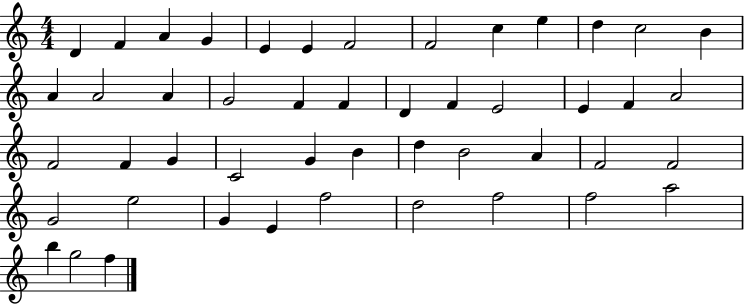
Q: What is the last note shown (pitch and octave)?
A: F5